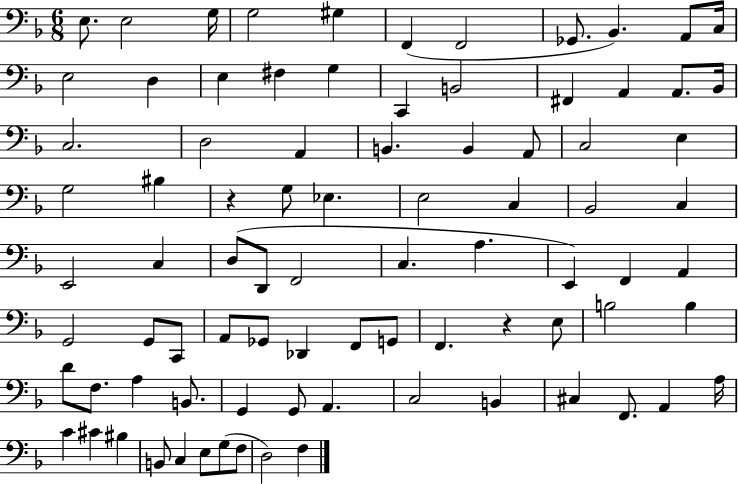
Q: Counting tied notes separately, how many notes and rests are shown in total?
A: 85